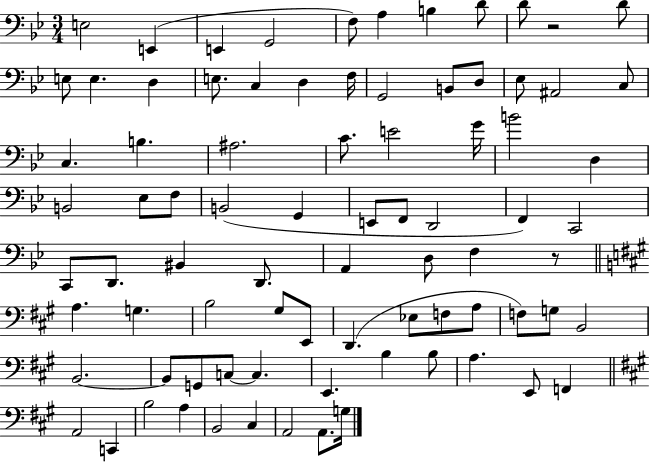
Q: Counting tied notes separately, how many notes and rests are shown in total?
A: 82